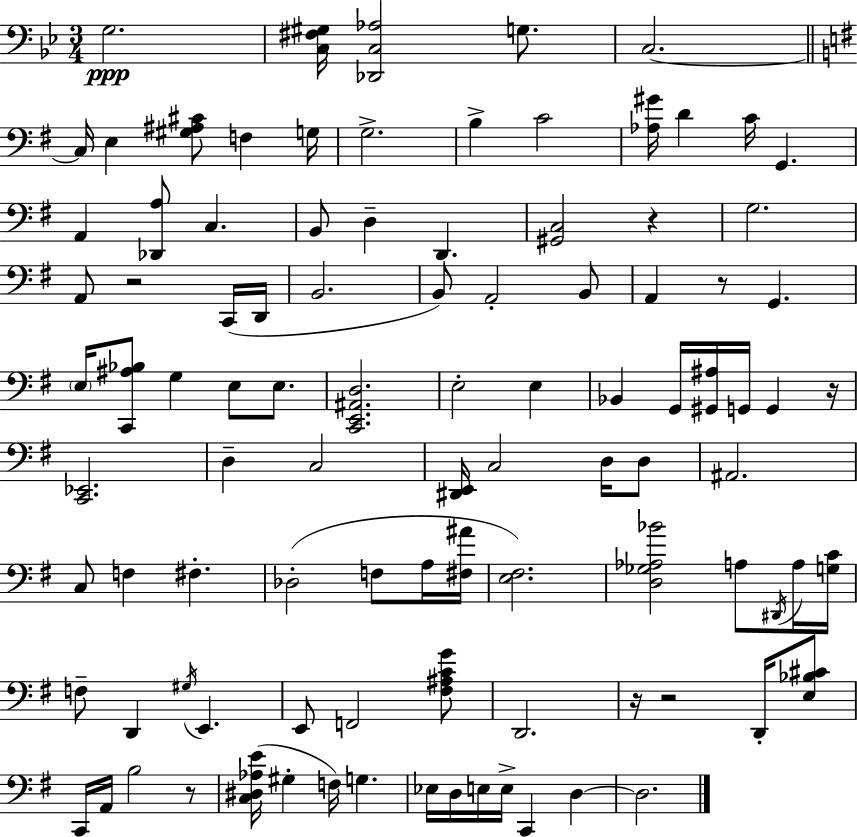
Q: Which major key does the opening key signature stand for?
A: Bb major